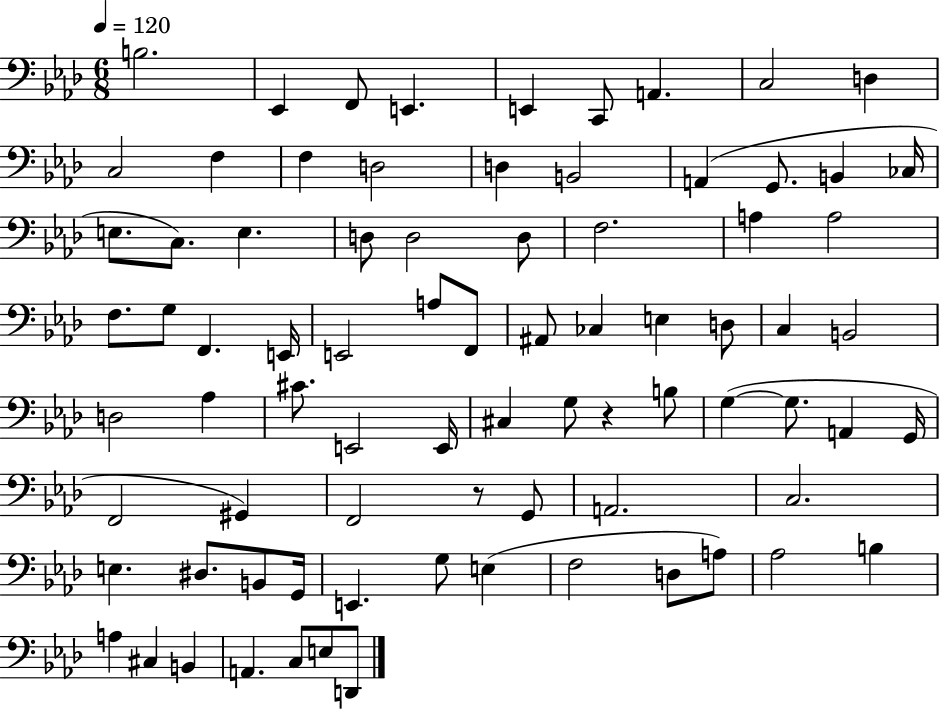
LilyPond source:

{
  \clef bass
  \numericTimeSignature
  \time 6/8
  \key aes \major
  \tempo 4 = 120
  b2. | ees,4 f,8 e,4. | e,4 c,8 a,4. | c2 d4 | \break c2 f4 | f4 d2 | d4 b,2 | a,4( g,8. b,4 ces16 | \break e8. c8.) e4. | d8 d2 d8 | f2. | a4 a2 | \break f8. g8 f,4. e,16 | e,2 a8 f,8 | ais,8 ces4 e4 d8 | c4 b,2 | \break d2 aes4 | cis'8. e,2 e,16 | cis4 g8 r4 b8 | g4~( g8. a,4 g,16 | \break f,2 gis,4) | f,2 r8 g,8 | a,2. | c2. | \break e4. dis8. b,8 g,16 | e,4. g8 e4( | f2 d8 a8) | aes2 b4 | \break a4 cis4 b,4 | a,4. c8 e8 d,8 | \bar "|."
}